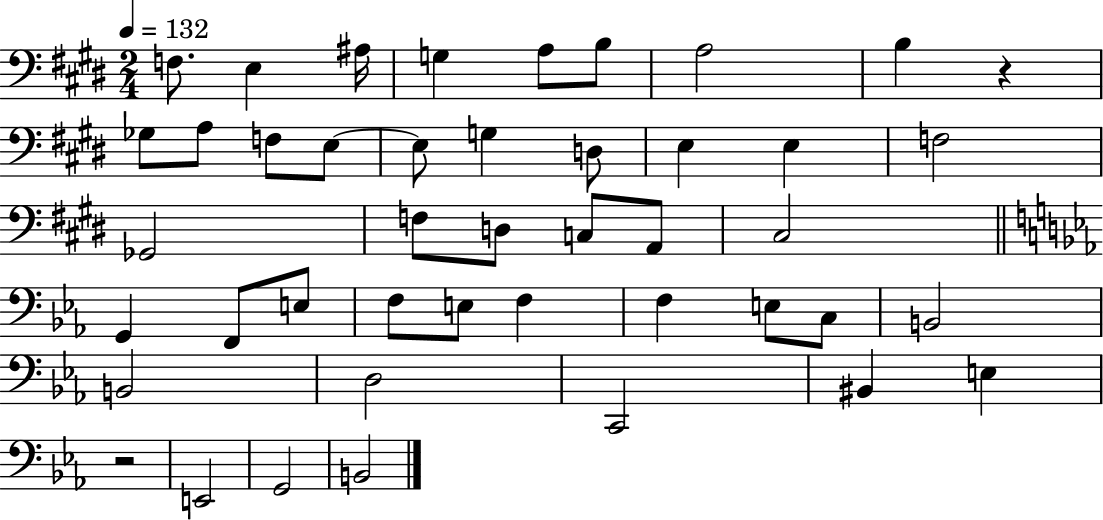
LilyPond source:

{
  \clef bass
  \numericTimeSignature
  \time 2/4
  \key e \major
  \tempo 4 = 132
  f8. e4 ais16 | g4 a8 b8 | a2 | b4 r4 | \break ges8 a8 f8 e8~ | e8 g4 d8 | e4 e4 | f2 | \break ges,2 | f8 d8 c8 a,8 | cis2 | \bar "||" \break \key ees \major g,4 f,8 e8 | f8 e8 f4 | f4 e8 c8 | b,2 | \break b,2 | d2 | c,2 | bis,4 e4 | \break r2 | e,2 | g,2 | b,2 | \break \bar "|."
}